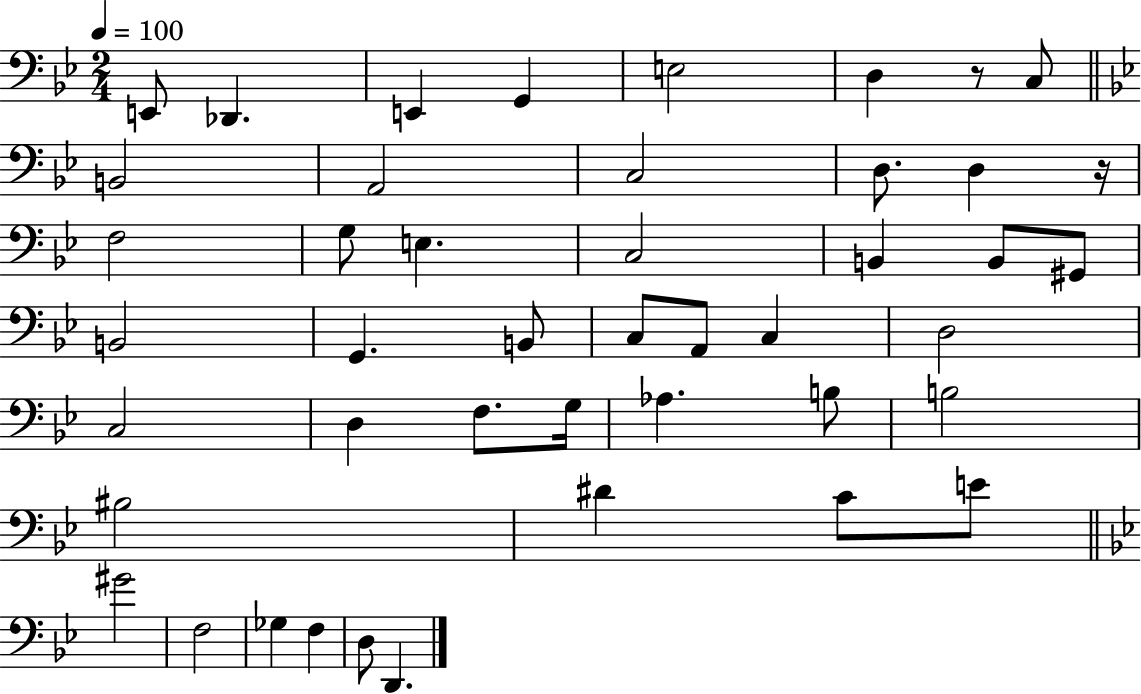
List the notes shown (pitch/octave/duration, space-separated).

E2/e Db2/q. E2/q G2/q E3/h D3/q R/e C3/e B2/h A2/h C3/h D3/e. D3/q R/s F3/h G3/e E3/q. C3/h B2/q B2/e G#2/e B2/h G2/q. B2/e C3/e A2/e C3/q D3/h C3/h D3/q F3/e. G3/s Ab3/q. B3/e B3/h B#3/h D#4/q C4/e E4/e G#4/h F3/h Gb3/q F3/q D3/e D2/q.